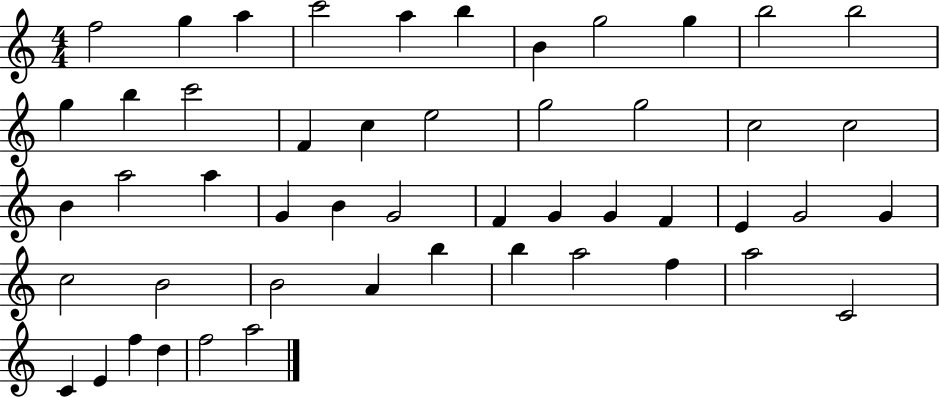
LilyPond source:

{
  \clef treble
  \numericTimeSignature
  \time 4/4
  \key c \major
  f''2 g''4 a''4 | c'''2 a''4 b''4 | b'4 g''2 g''4 | b''2 b''2 | \break g''4 b''4 c'''2 | f'4 c''4 e''2 | g''2 g''2 | c''2 c''2 | \break b'4 a''2 a''4 | g'4 b'4 g'2 | f'4 g'4 g'4 f'4 | e'4 g'2 g'4 | \break c''2 b'2 | b'2 a'4 b''4 | b''4 a''2 f''4 | a''2 c'2 | \break c'4 e'4 f''4 d''4 | f''2 a''2 | \bar "|."
}